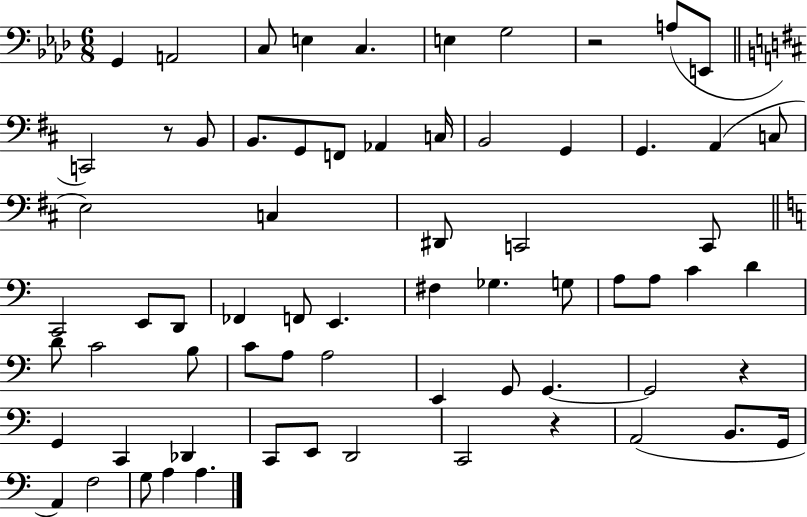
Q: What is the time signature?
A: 6/8